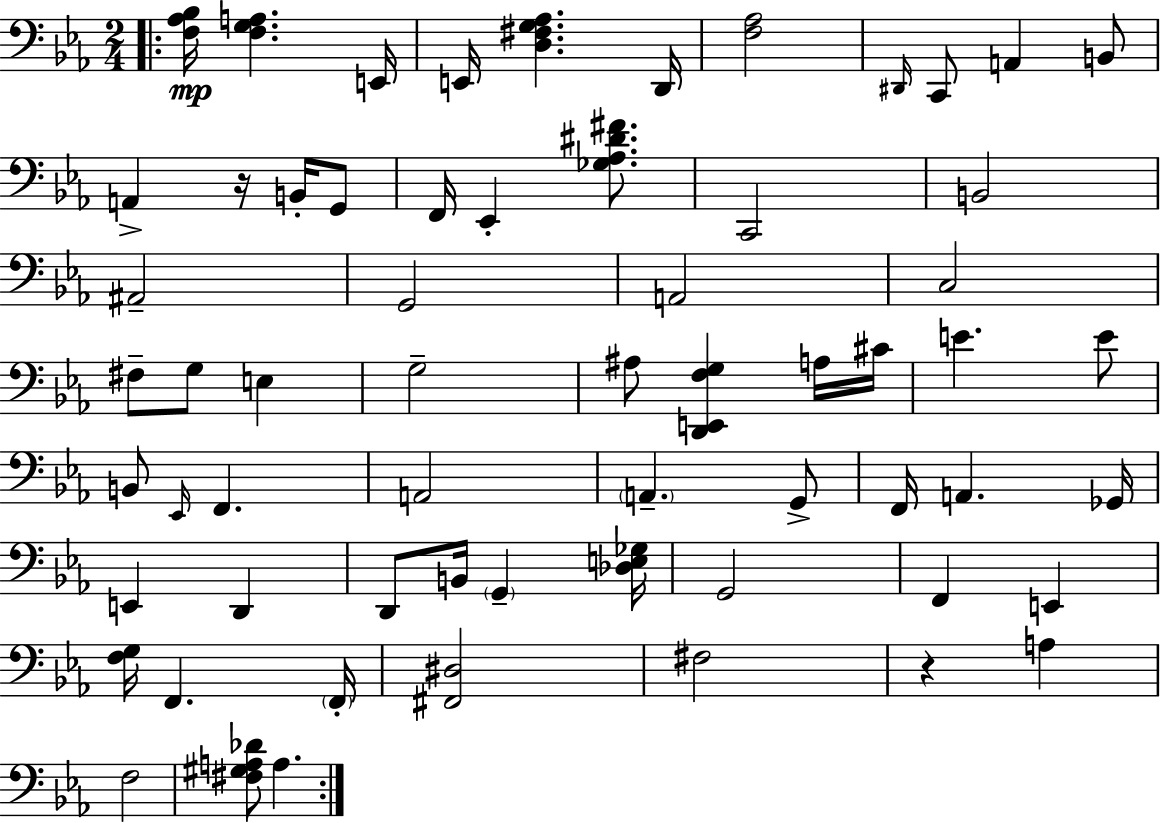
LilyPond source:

{
  \clef bass
  \numericTimeSignature
  \time 2/4
  \key c \minor
  \repeat volta 2 { \bar ".|:" <f aes bes>16\mp <f g a>4. e,16 | e,16 <d fis g aes>4. d,16 | <f aes>2 | \grace { dis,16 } c,8 a,4 b,8 | \break a,4-> r16 b,16-. g,8 | f,16 ees,4-. <ges aes dis' fis'>8. | c,2 | b,2 | \break ais,2-- | g,2 | a,2 | c2 | \break fis8-- g8 e4 | g2-- | ais8 <d, e, f g>4 a16 cis'16 | e'4. e'8 | \break b,8 \grace { ees,16 } f,4. | a,2 | \parenthesize a,4.-- g,8-> | f,16 a,4. ges,16 | \break e,4 d,4 | d,8 b,16 \parenthesize g,4-- <des e ges>16 | g,2 | f,4 e,4 | \break <f g>16 f,4. \parenthesize f,16-. | <fis, dis>2 | fis2 | r4 a4 | \break f2 | <fis gis a des'>8 a4. | }
}